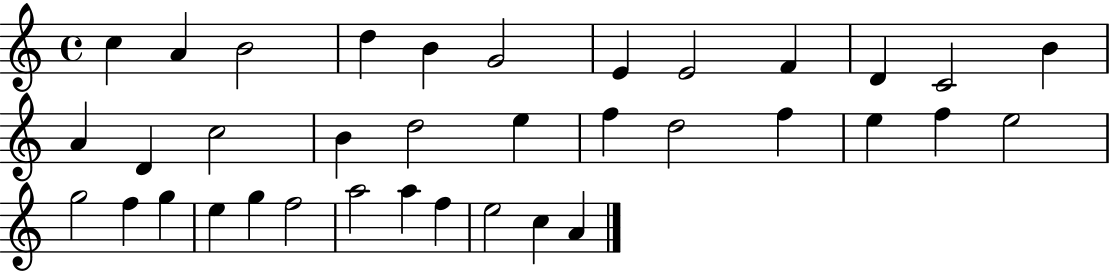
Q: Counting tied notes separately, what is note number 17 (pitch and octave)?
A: D5